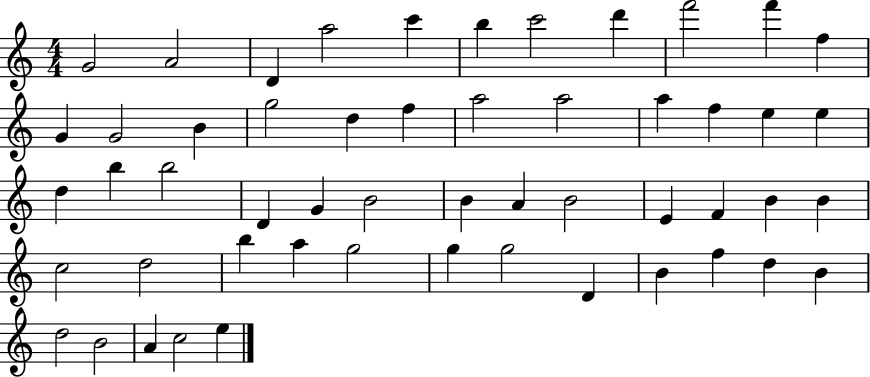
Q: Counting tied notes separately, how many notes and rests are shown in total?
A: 53